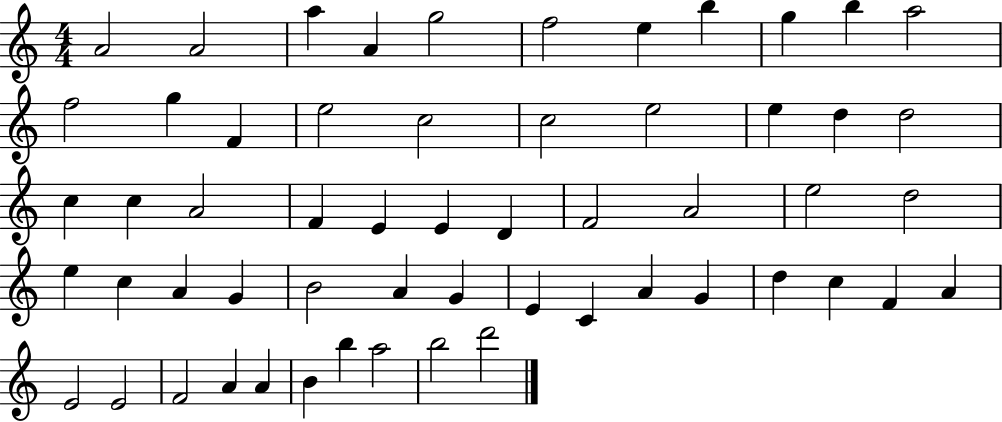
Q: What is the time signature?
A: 4/4